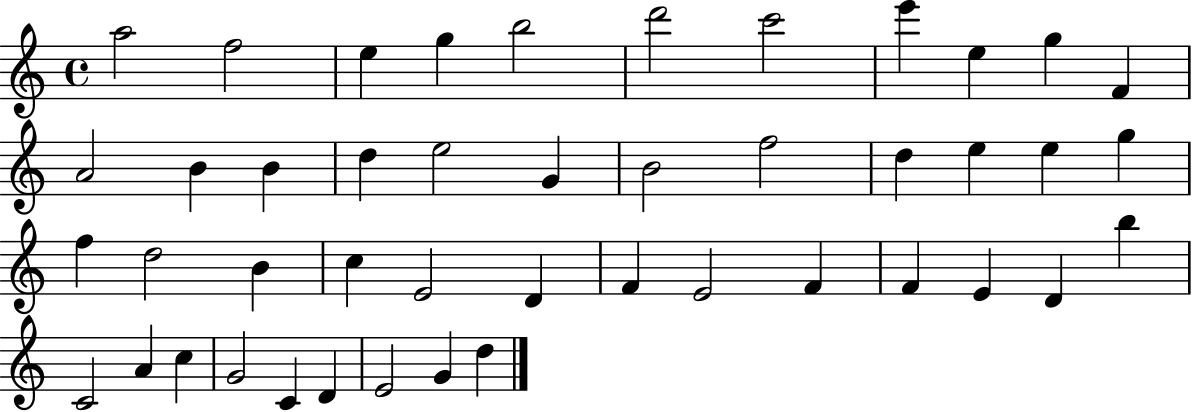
{
  \clef treble
  \time 4/4
  \defaultTimeSignature
  \key c \major
  a''2 f''2 | e''4 g''4 b''2 | d'''2 c'''2 | e'''4 e''4 g''4 f'4 | \break a'2 b'4 b'4 | d''4 e''2 g'4 | b'2 f''2 | d''4 e''4 e''4 g''4 | \break f''4 d''2 b'4 | c''4 e'2 d'4 | f'4 e'2 f'4 | f'4 e'4 d'4 b''4 | \break c'2 a'4 c''4 | g'2 c'4 d'4 | e'2 g'4 d''4 | \bar "|."
}